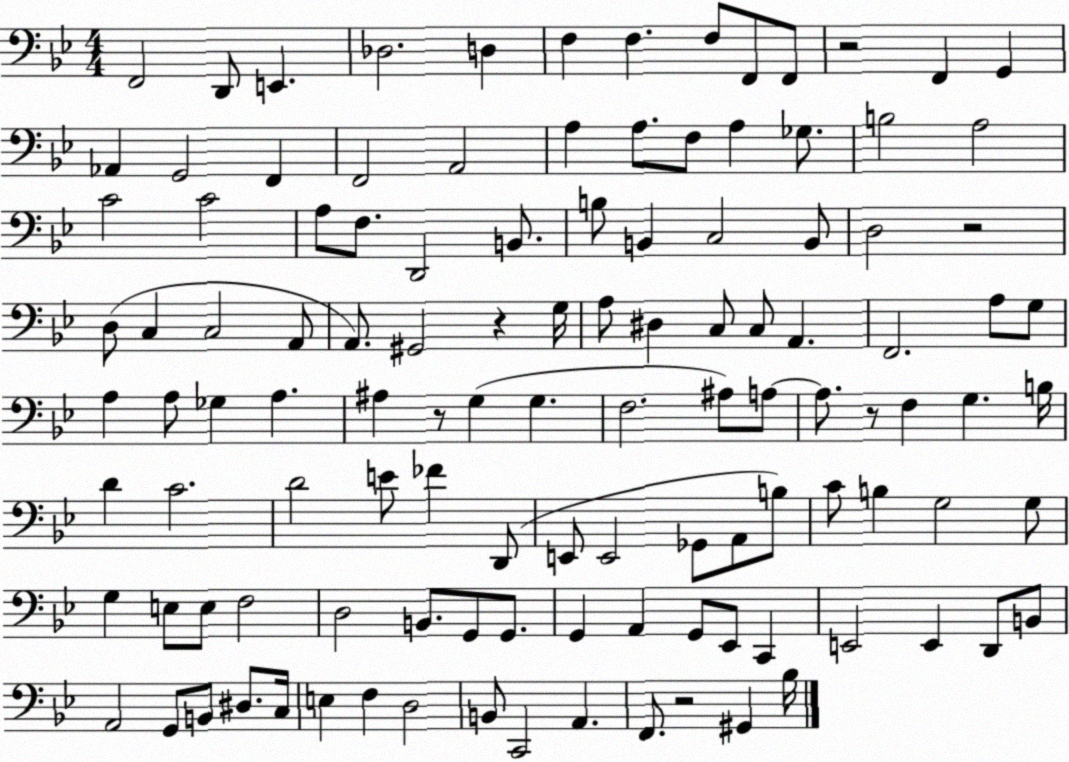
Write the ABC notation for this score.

X:1
T:
M:4/4
L:1/8
K:Bb clef=bass
F,,4 D,, =E,,3 | _D,6 =D,2 | F,2 F,3 F, F,, F,, | z4 F,,2 G,,2 |
_A,,2 G,,4 F,,2 | F,,4 A,,4 | A,2 A,3/2 F, A,2 _G,3/2 | =B,4 A,4 |
C4 C4 | A, F,3/2 D,,4 =B,,3/2 | =B, =B,,2 C,4 =B,, | D,4 z4 |
(D, C,2 C,4 A,, | A,,3/2) ^G,,4 z2 =G,/2 | A, ^D,2 C, C, A,,3 | F,,6 A, G, |
A,2 A, _G,2 A,3 | ^A,2 z (G,2 G,3 | F,6 ^A,) =A,- | A,3/2 z F,2 G,3 =B,/2 |
D2 C6 | D4 =E _F2 (D,, | =E,, =E,,4 _G,, A,, =B,) | C =B,2 G,4 G, |
G,2 =E, =E, F,4 | D,4 =B,,3/2 G,, G,,3/2 | G,,2 A,,2 G,, E,, C,,2 | =E,,4 =E,,2 D,, =B,, |
A,,4 G,, =B,, ^D,3/2 C,/2 | =E,2 F,2 D,4 | =B,, C,,4 A,,3 | F,,3/2 z4 ^G,,2 B,/2 |]